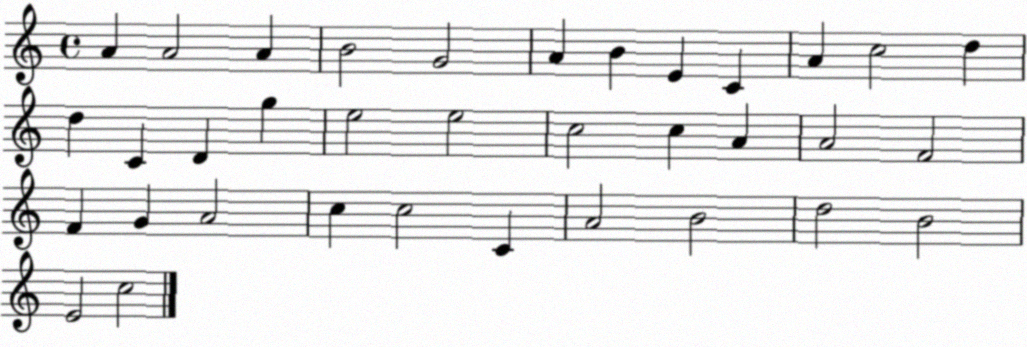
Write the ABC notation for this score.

X:1
T:
M:C
L:1/8
K:C
A2 A4 A2 | B4 G4 | A2 B2 E2 C2 | A2 c4 d2 |
d2 C2 D2 g2 | e4 e4 | c4 c2 A2 | A4 F4 |
F2 G2 A4 | c2 c4 C2 | A4 B4 | d4 B4 |
E4 c4 |]